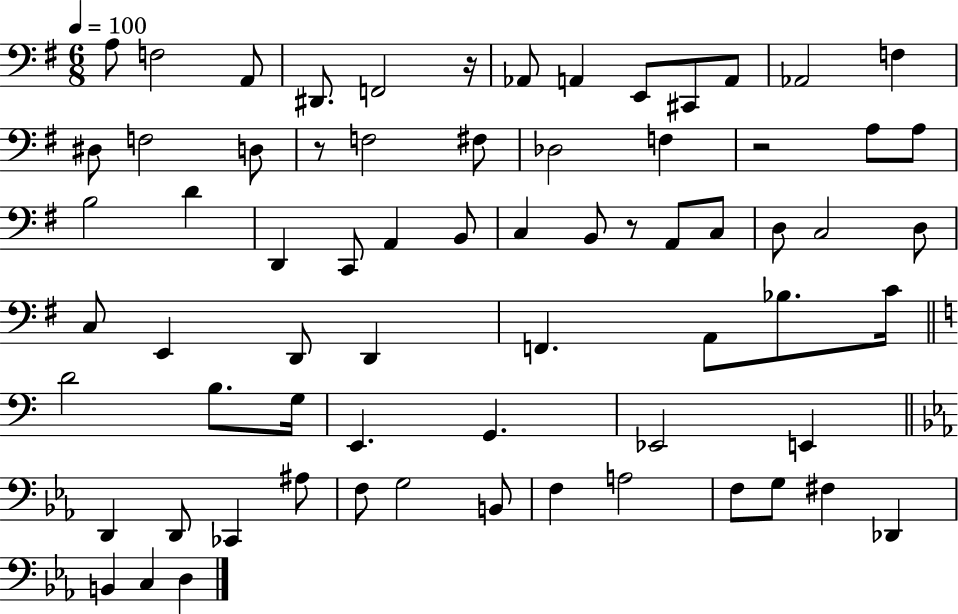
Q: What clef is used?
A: bass